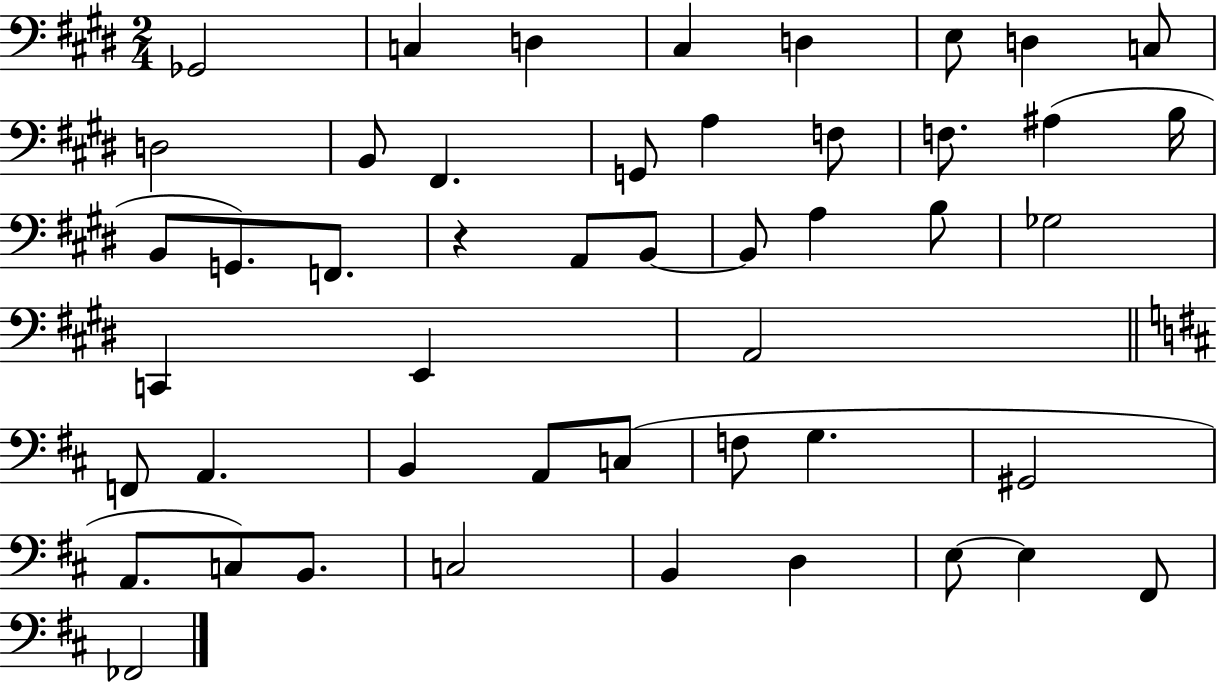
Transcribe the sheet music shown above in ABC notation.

X:1
T:
M:2/4
L:1/8
K:E clef=bass
_G,,4 | =C,2 =D,2 | C,2 =D,2 | E, =D,2 =C, |
=D,4 | B,, F,,3 | =G,, A,2 =F, | =F,3/2 (^A,2 B,/2 |
B,, =G,,3/2) =F,,3/2 | z2 A,, B,,- | B,, A,2 B, | _G,4 |
=C,,2 E,,2 | A,,4 ||
K:Bm clef=bass
=F,, A,,3 | B,,2 A,, (=C, | =F, G,3 | ^G,,4 |
A,,3/2 =C,) B,,3/2 | =C,4 | B,,2 D,2 | E,- E,2 F,, |
_F,,4 |]